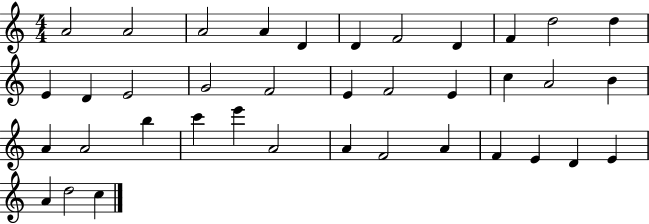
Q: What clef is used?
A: treble